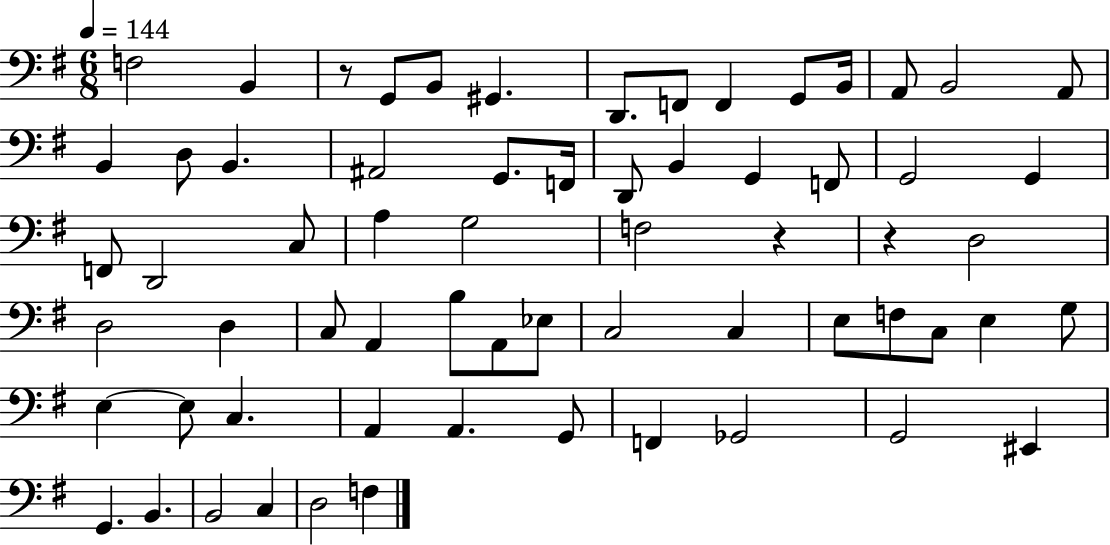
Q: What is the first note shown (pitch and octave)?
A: F3